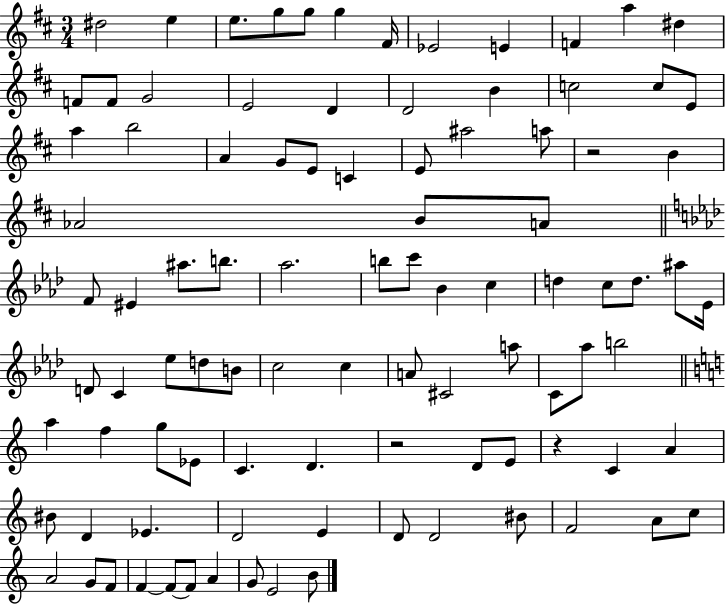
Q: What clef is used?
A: treble